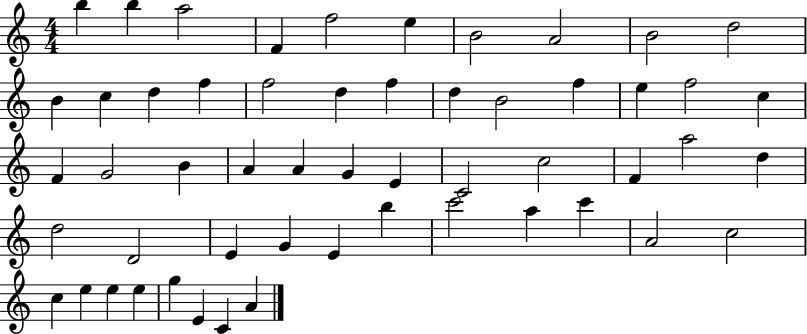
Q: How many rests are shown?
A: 0